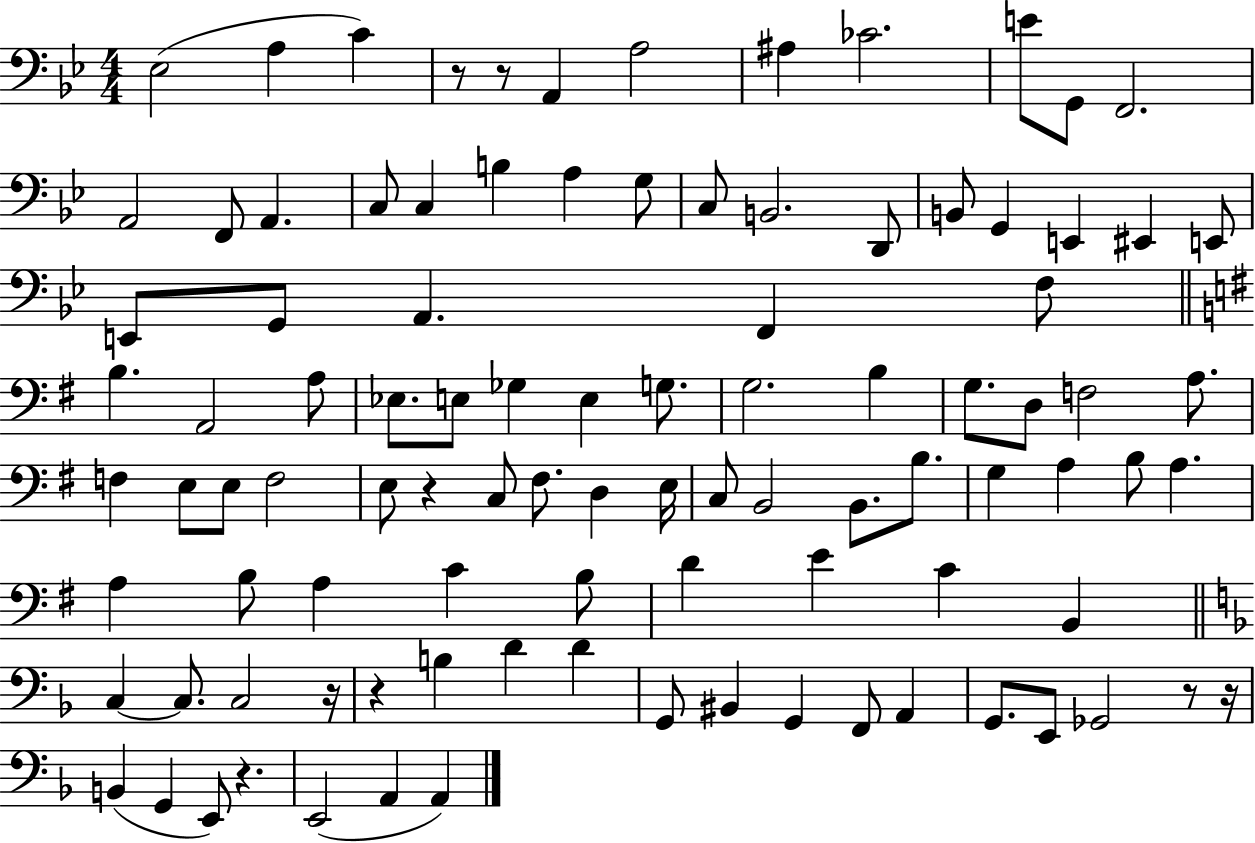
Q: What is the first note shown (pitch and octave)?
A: Eb3